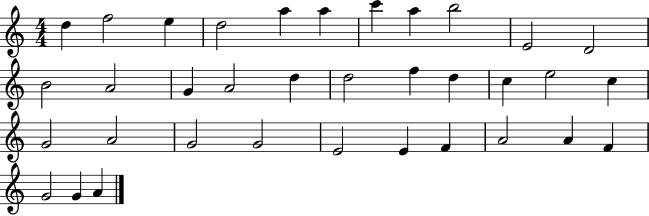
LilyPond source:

{
  \clef treble
  \numericTimeSignature
  \time 4/4
  \key c \major
  d''4 f''2 e''4 | d''2 a''4 a''4 | c'''4 a''4 b''2 | e'2 d'2 | \break b'2 a'2 | g'4 a'2 d''4 | d''2 f''4 d''4 | c''4 e''2 c''4 | \break g'2 a'2 | g'2 g'2 | e'2 e'4 f'4 | a'2 a'4 f'4 | \break g'2 g'4 a'4 | \bar "|."
}